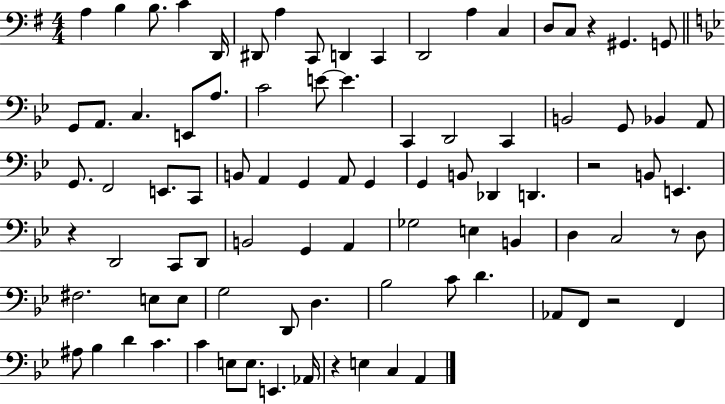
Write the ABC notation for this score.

X:1
T:
M:4/4
L:1/8
K:G clef=bass
A,2 B,2 B,3/2 C2 D,,/2 | ^D,, A,2 C,, =D,,2 C,,2 | D,,4 A,2 C,2 | D, C, z2 ^G,,3 =G,, ||
K:Gm clef=bass
G,, A,,3/2 C,3 =E,, A,3/2 | C4 =E- =E3 | C,,2 D,,4 C,,2 | =B,,4 G,, _B,,2 A,, |
G,,3/2 F,,4 =E,,3/2 C,, | =B,, A,,2 G,,2 A,, G,,2 | G,,2 =B,, _D,,2 =D,,3 | z4 =B,, =E,,3 |
z2 D,,4 C,, D,, | =B,,4 G,,2 A,,2 | _G,4 =E,2 =B,,2 | D,2 C,4 z D, |
^F,6 =E, =E, | G,4 D,, D,3 | B,4 C D3 | _A,, F,, z4 F,,2 |
^A, B,2 D2 C3 | C2 =E, =E,3/2 =E,,3 _A,,/2 | z2 =E,2 C,2 A,,2 |]